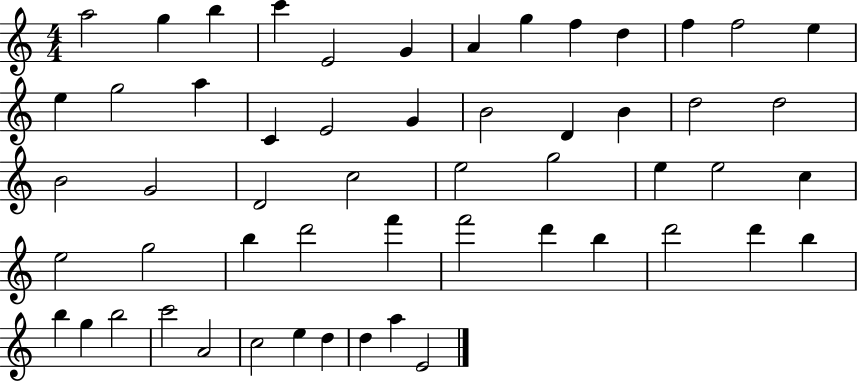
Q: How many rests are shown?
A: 0